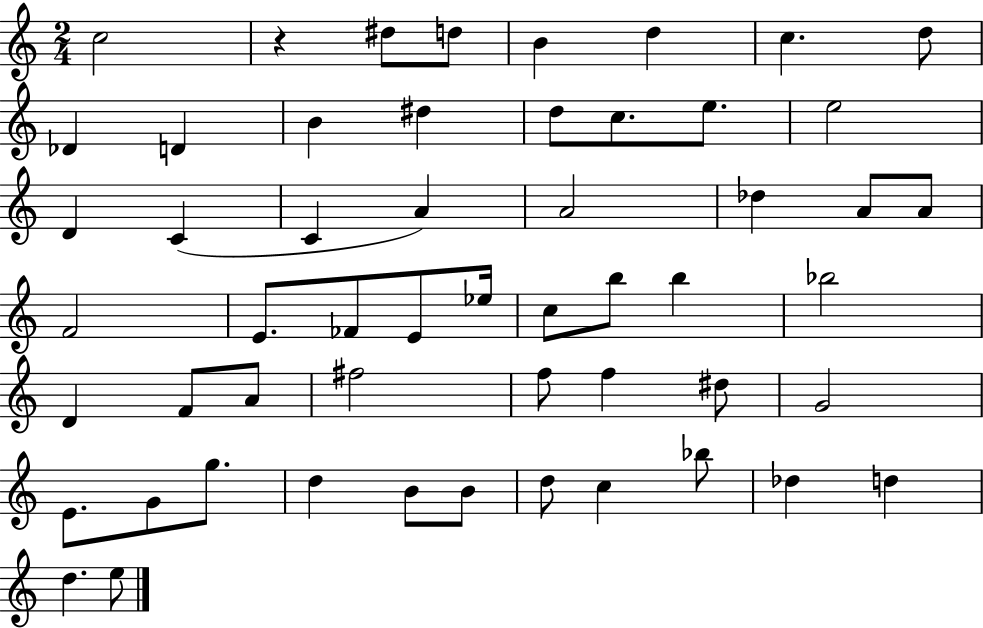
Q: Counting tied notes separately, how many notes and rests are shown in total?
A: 54